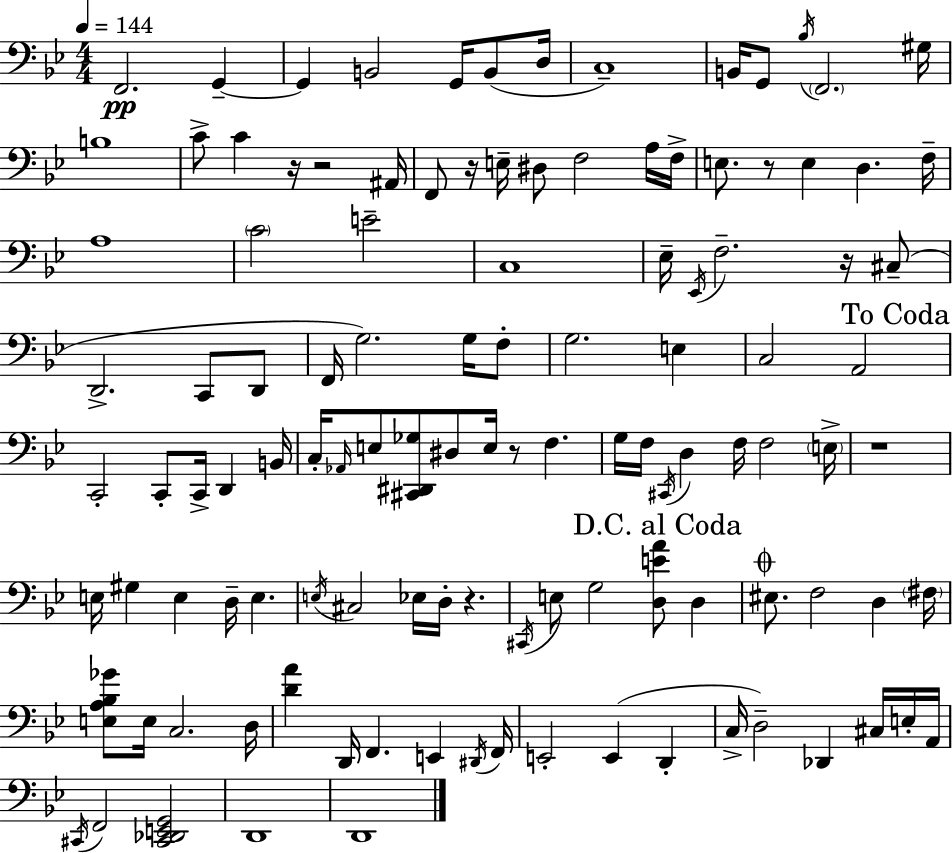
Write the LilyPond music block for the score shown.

{
  \clef bass
  \numericTimeSignature
  \time 4/4
  \key bes \major
  \tempo 4 = 144
  f,2.\pp g,4--~ | g,4 b,2 g,16 b,8( d16 | c1--) | b,16 g,8 \acciaccatura { bes16 } \parenthesize f,2. gis16 | \break b1 | c'8-> c'4 r16 r2 ais,16 | f,8 r16 e16-- dis8 f2 a16 f16-> | e8. r8 e4 d4. f16-- | \break a1 | \parenthesize c'2 e'2-- | c1 | ees16-- \acciaccatura { ees,16 } f2.-- r16 cis8--( | \break d,2.-> c,8 d,8 | f,16 g2.) g16 f8-. | g2. e4 | c2 a,2 | \break \once \override Score.RehearsalMark.break-visibility = #begin-of-line-invisible \once \override Score.RehearsalMark.self-alignment-X = #RIGHT \mark "To Coda" c,2-. c,8-. c,16-> d,4 b,16 | c16-. \grace { aes,16 } e8 <cis, dis, ges>8 dis8 e16 r8 f4. | g16 f16 \acciaccatura { cis,16 } d4 f16 f2 \parenthesize e16-> | r1 | \break e16 gis4 e4 d16-- e4. | \acciaccatura { e16 } cis2 ees16 d16-. r4. | \acciaccatura { cis,16 } e8 g2 <d e' a'>8 d4 | \once \override Score.RehearsalMark.break-visibility = #begin-of-line-invisible \once \override Score.RehearsalMark.self-alignment-X = #RIGHT \mark "D.C. al Coda" <>^\markup { \musicglyph "scripts.coda" } eis8. f2 d4 \parenthesize fis16 | \break <e a bes ges'>8 e16 c2. d16 | <d' a'>4 d,16 f,4. e,4 \acciaccatura { dis,16 } f,16 | e,2-. e,4( d,4-. | c16-> d2--) des,4 cis16 e16-. a,16 | \break \acciaccatura { cis,16 } f,2 <cis, des, e, g,>2 | d,1 | d,1 | \bar "|."
}